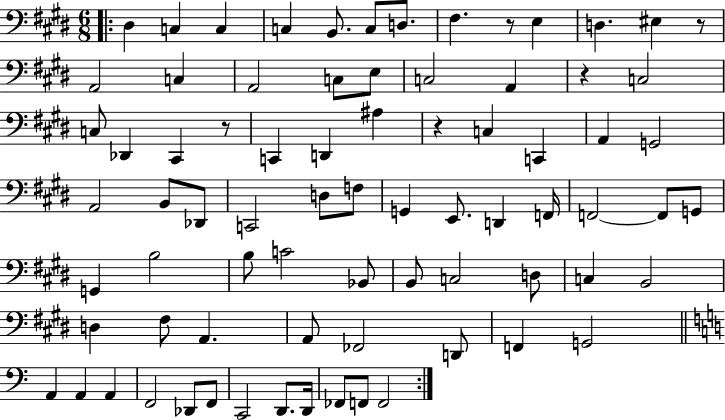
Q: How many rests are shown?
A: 5